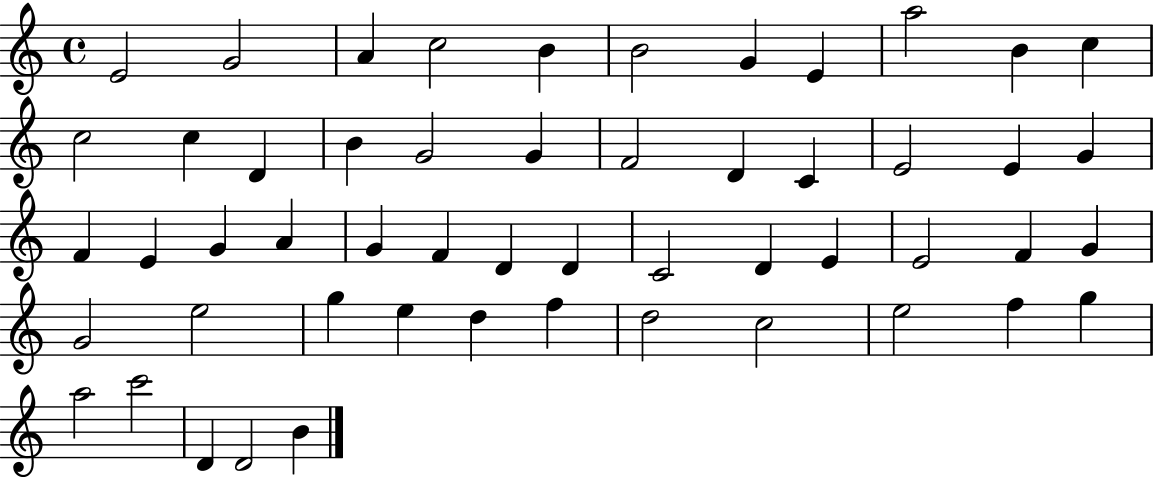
X:1
T:
M:C
L:1/8
K:C
E4 G4 | A2 c4 B2 | B4 G2 E2 | a4 B2 c2 |
c4 c2 D2 | B2 G4 G2 | F4 D2 C2 | E4 E2 G2 |
F2 E2 G2 A2 | G2 F2 D2 D2 | C4 D2 E2 | E4 F2 G2 |
G4 e4 | g2 e2 d2 f2 | d4 c4 | e4 f2 g2 |
a4 c'4 | D2 D4 B2 |]